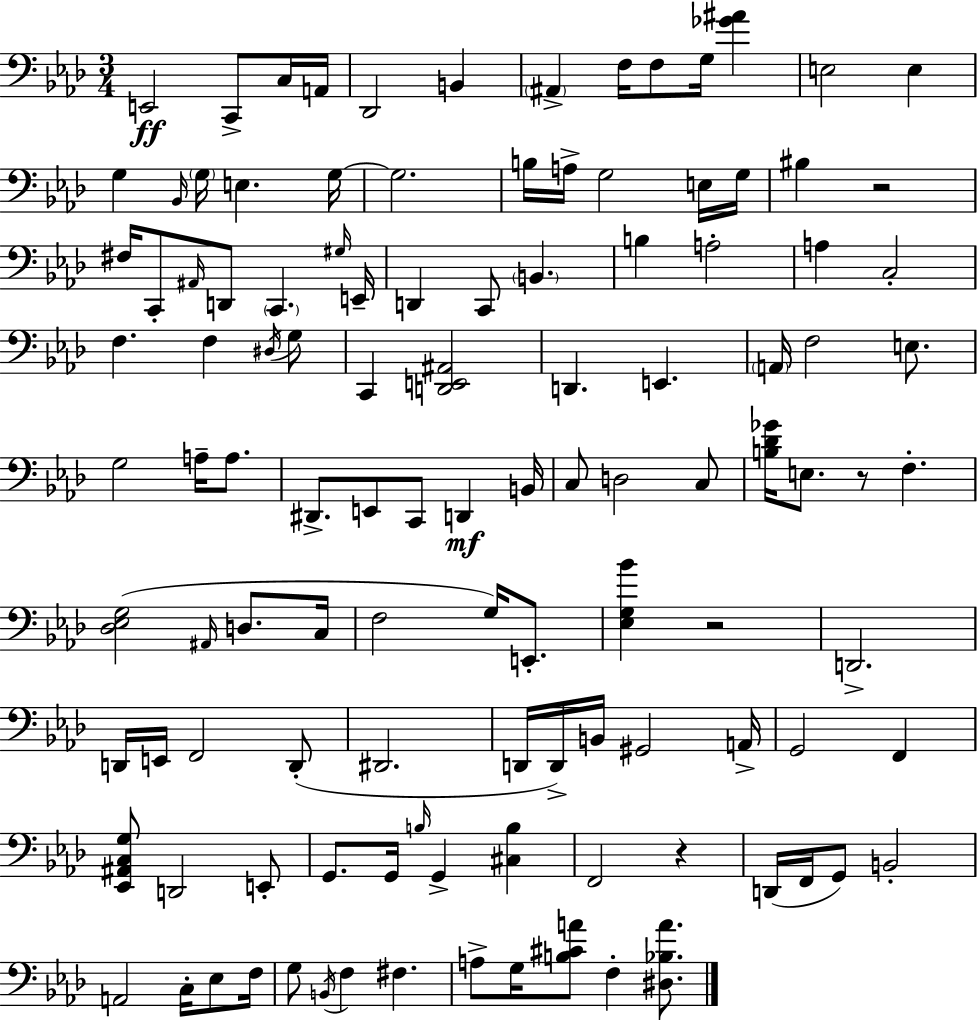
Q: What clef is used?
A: bass